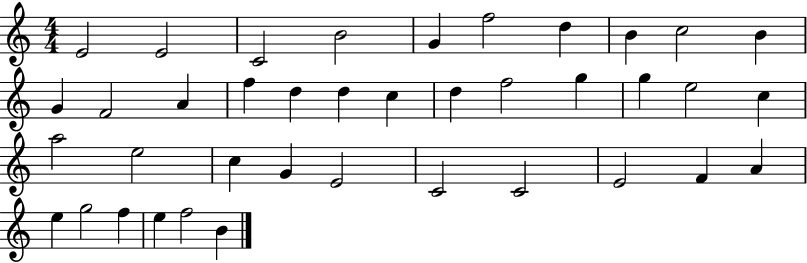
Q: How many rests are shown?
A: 0